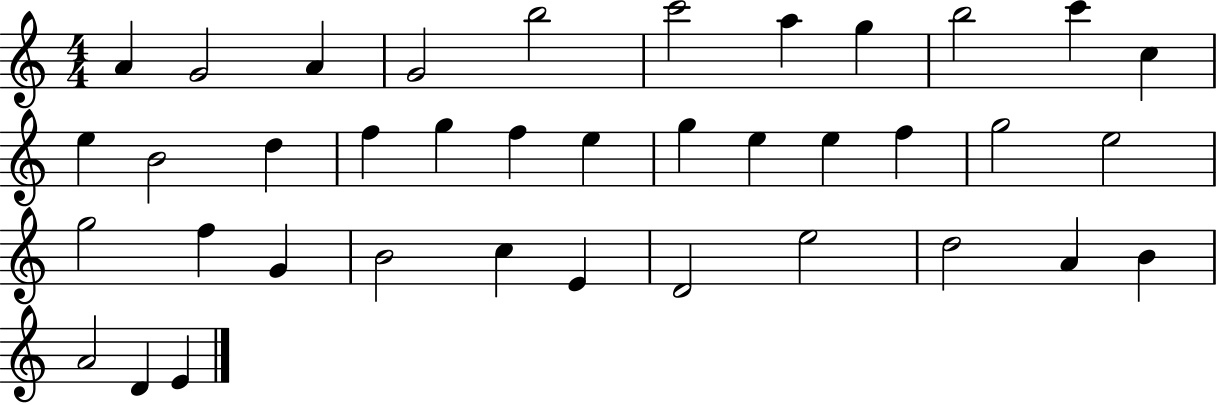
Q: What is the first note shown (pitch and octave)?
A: A4